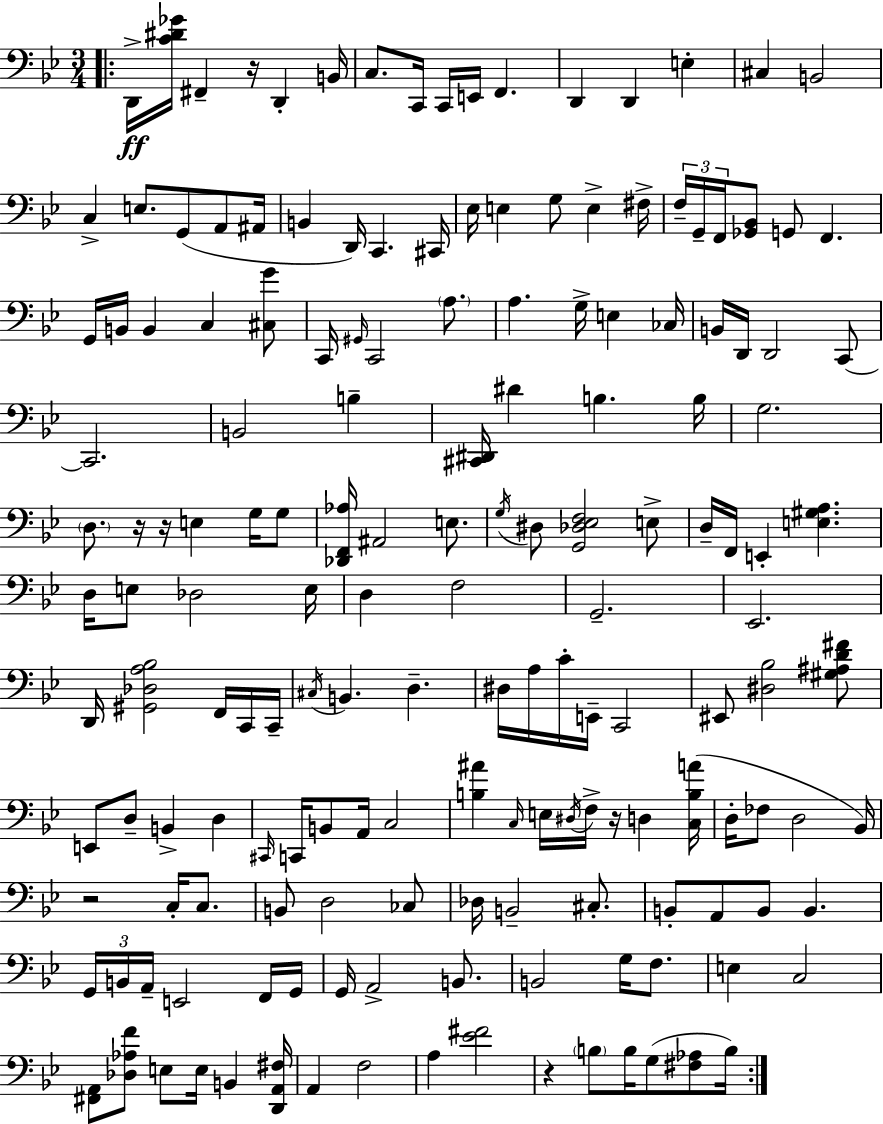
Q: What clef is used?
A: bass